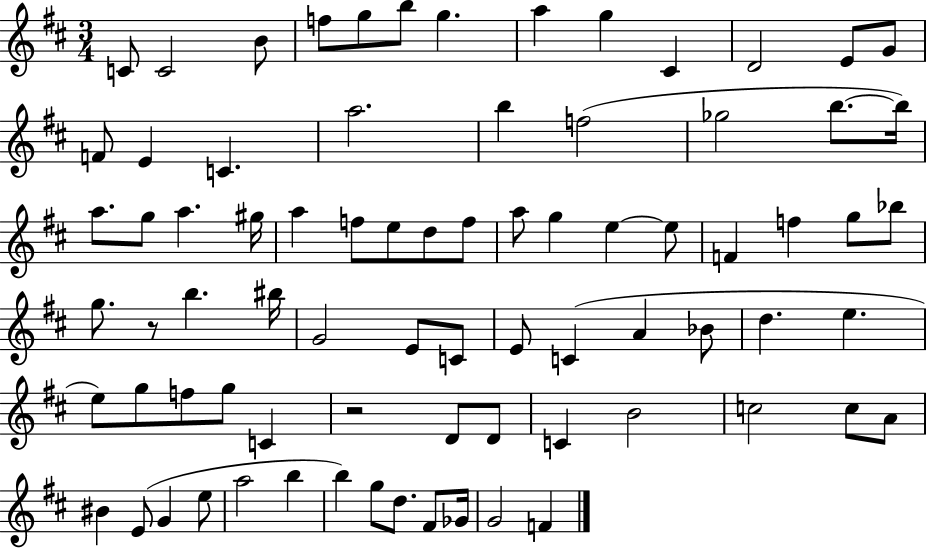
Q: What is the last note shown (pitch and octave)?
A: F4